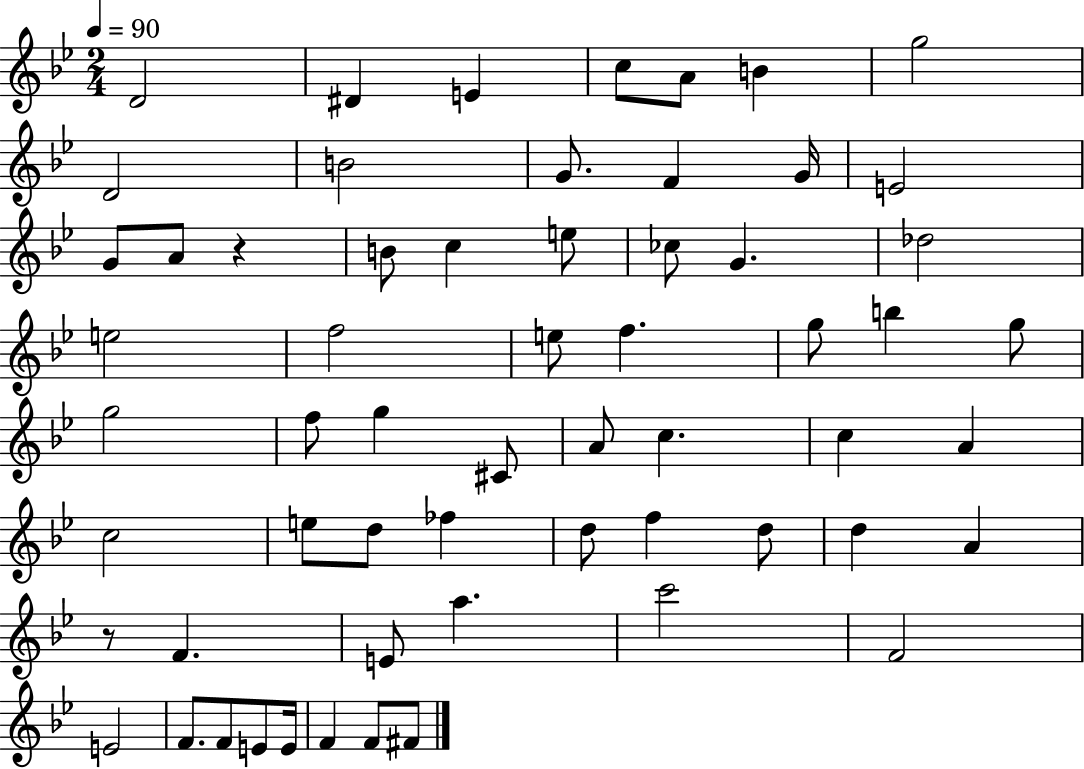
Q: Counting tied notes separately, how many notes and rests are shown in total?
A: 60